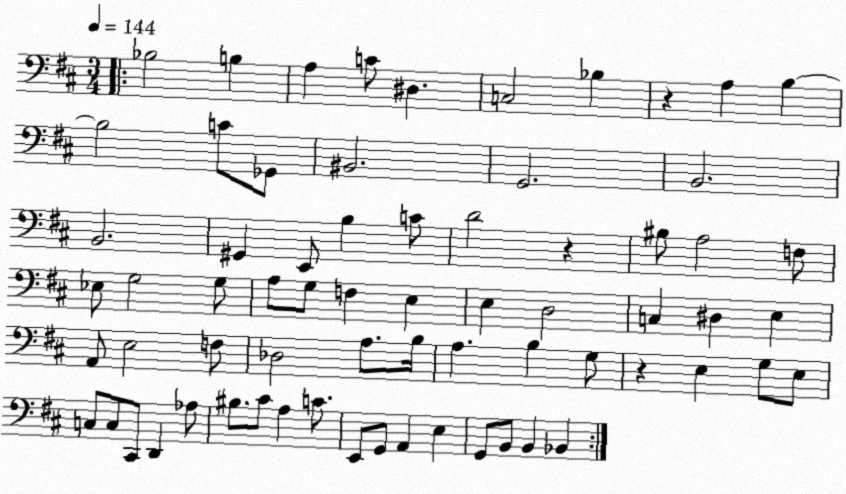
X:1
T:
M:3/4
L:1/8
Q:1/4=144
K:D clef=bass
|: _B,4 =B,2 | A,2 =C ^D,3 | =C,4 _B,2 | z2 A,2 B,2- |
B,4 =C _G,, | ^B,,6 | G,,6 | B,,6 |
B,,6 | ^G,,2 E,, B,2 =C | D4 z2 | ^B, A,4 =F, |
_E, G,4 G, | A, G, =F,2 E,2 | E,2 D,4 | =C,2 ^D,2 E,2 |
A,, E,4 =F, | _D,4 A,3/2 B,/2 | A,3 B,2 G, | z2 E,2 G, E, |
=C, =C, ^C,, D,,2 _A, | ^B,3/2 C A,2 =C3/2 | E,, G,, A,,2 E,2 | G,, B,, B,,2 _B,,2 :|